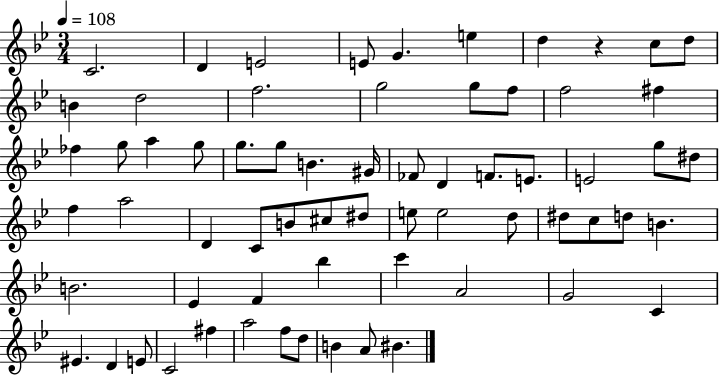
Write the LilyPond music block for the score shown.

{
  \clef treble
  \numericTimeSignature
  \time 3/4
  \key bes \major
  \tempo 4 = 108
  c'2. | d'4 e'2 | e'8 g'4. e''4 | d''4 r4 c''8 d''8 | \break b'4 d''2 | f''2. | g''2 g''8 f''8 | f''2 fis''4 | \break fes''4 g''8 a''4 g''8 | g''8. g''8 b'4. gis'16 | fes'8 d'4 f'8. e'8. | e'2 g''8 dis''8 | \break f''4 a''2 | d'4 c'8 b'8 cis''8 dis''8 | e''8 e''2 d''8 | dis''8 c''8 d''8 b'4. | \break b'2. | ees'4 f'4 bes''4 | c'''4 a'2 | g'2 c'4 | \break eis'4. d'4 e'8 | c'2 fis''4 | a''2 f''8 d''8 | b'4 a'8 bis'4. | \break \bar "|."
}